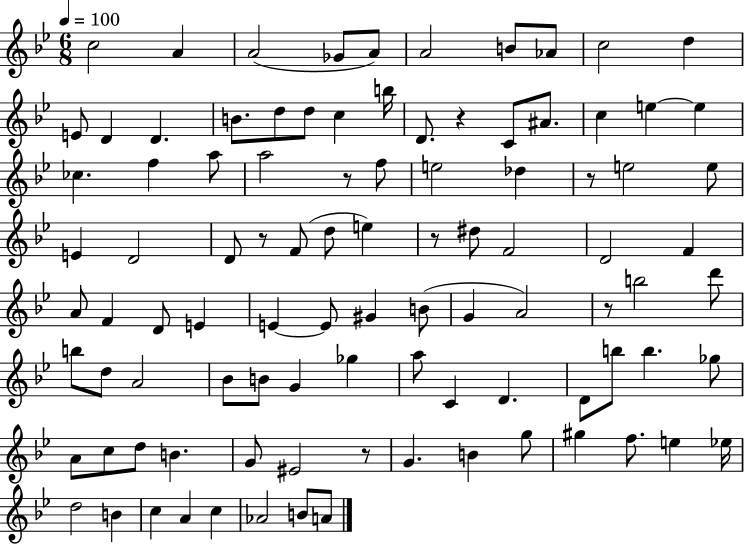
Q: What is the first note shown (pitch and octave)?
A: C5